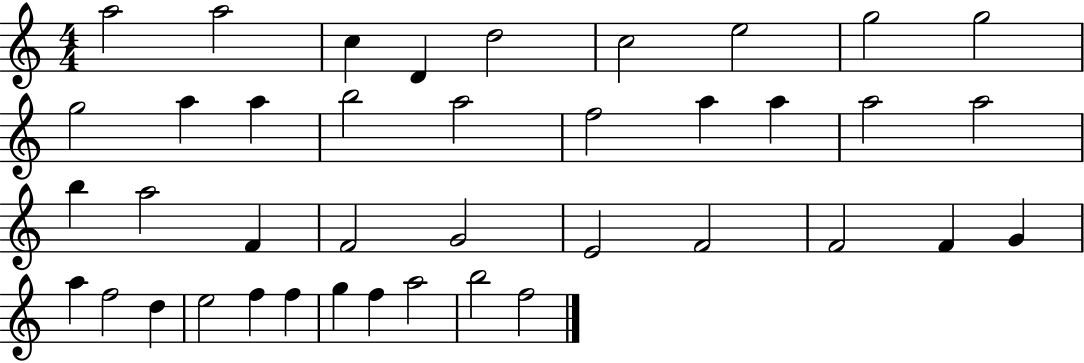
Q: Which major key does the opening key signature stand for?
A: C major